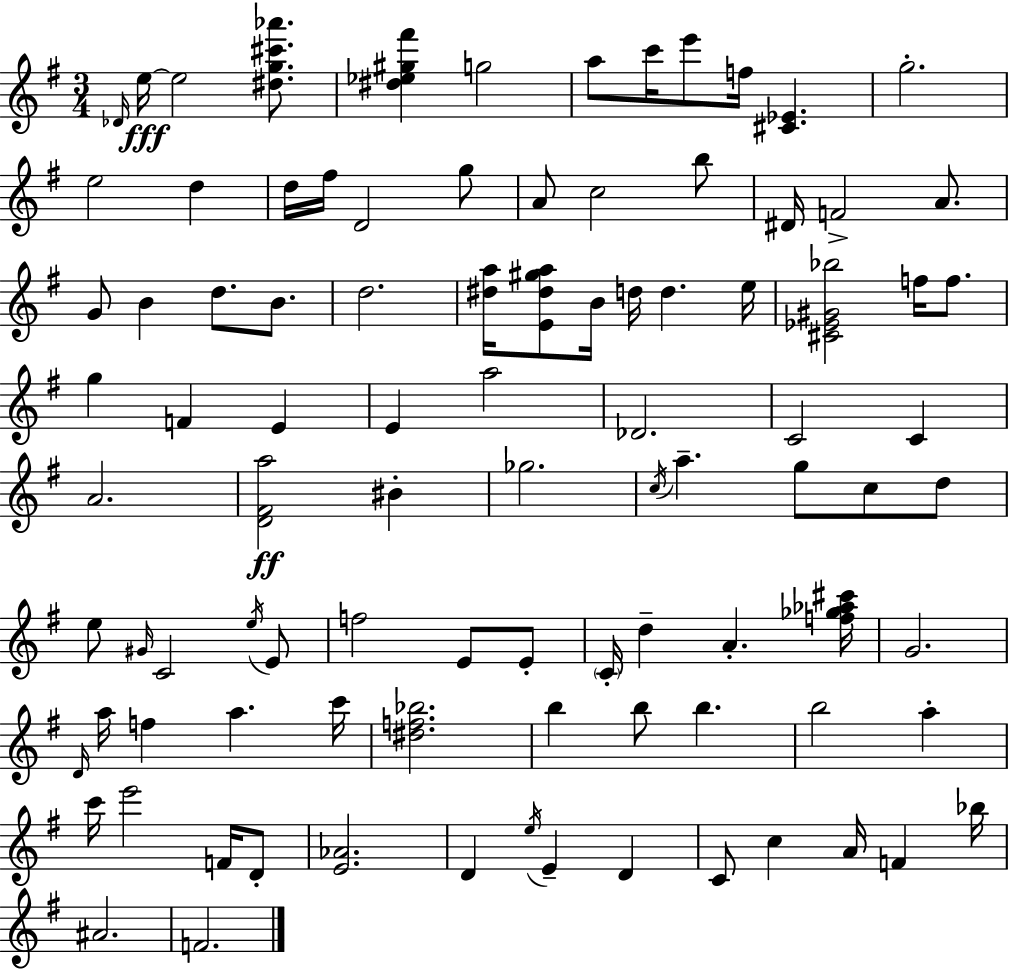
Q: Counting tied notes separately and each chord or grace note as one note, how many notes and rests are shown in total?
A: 95